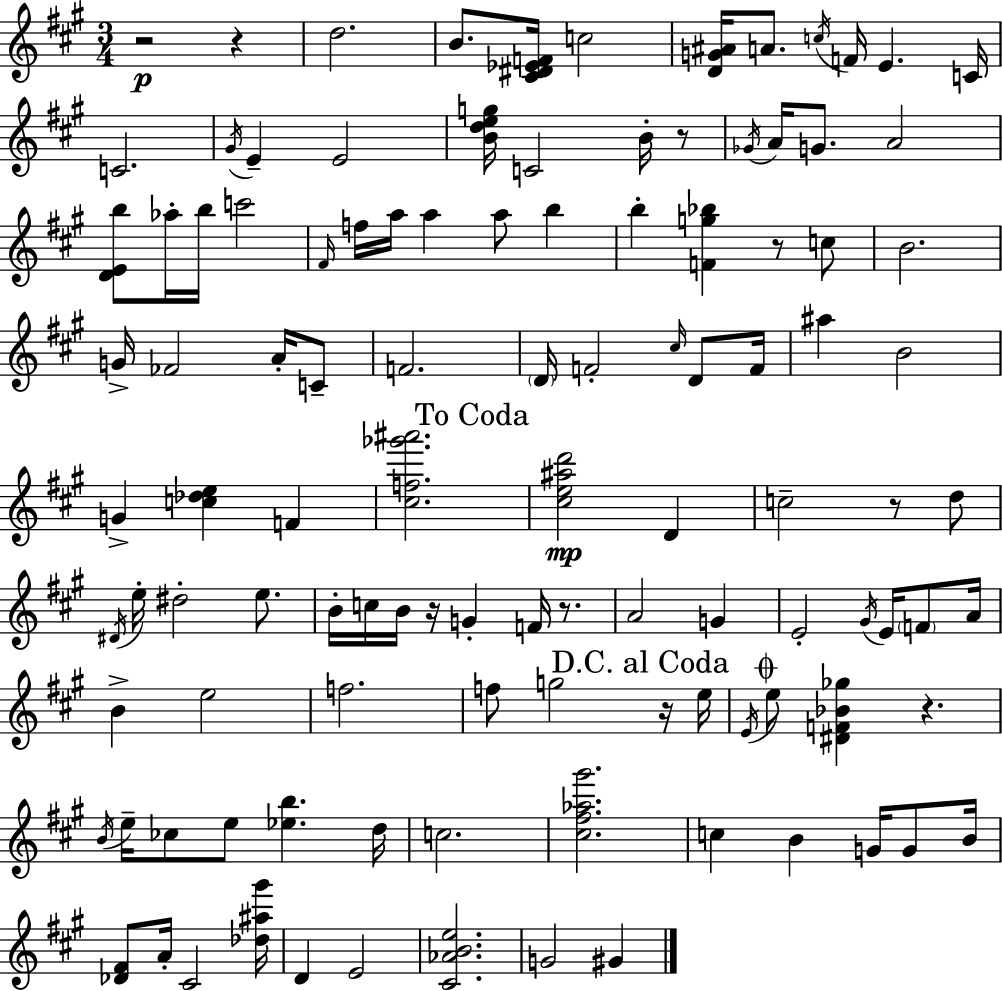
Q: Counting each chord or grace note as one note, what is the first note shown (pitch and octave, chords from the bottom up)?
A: D5